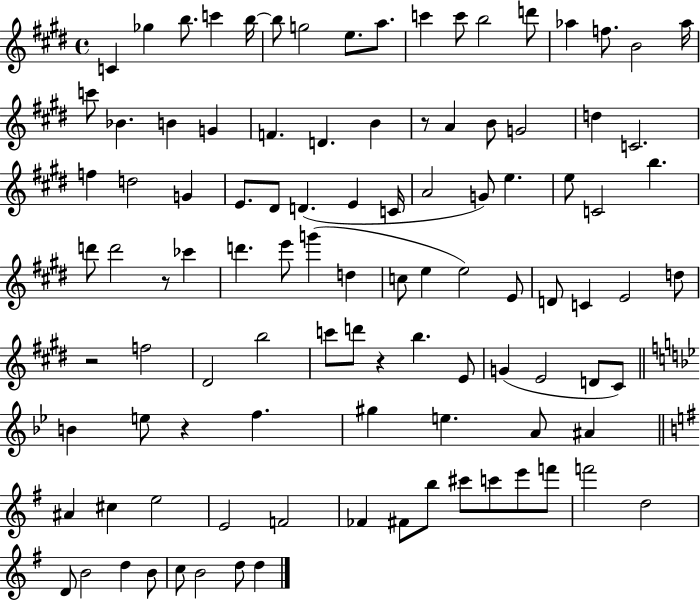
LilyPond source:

{
  \clef treble
  \time 4/4
  \defaultTimeSignature
  \key e \major
  c'4 ges''4 b''8. c'''4 b''16~ | b''8 g''2 e''8. a''8. | c'''4 c'''8 b''2 d'''8 | aes''4 f''8. b'2 aes''16 | \break c'''8 bes'4. b'4 g'4 | f'4. d'4. b'4 | r8 a'4 b'8 g'2 | d''4 c'2. | \break f''4 d''2 g'4 | e'8. dis'8 d'4.( e'4 c'16 | a'2 g'8) e''4. | e''8 c'2 b''4. | \break d'''8 d'''2 r8 ces'''4 | d'''4. e'''8 g'''4( d''4 | c''8 e''4 e''2) e'8 | d'8 c'4 e'2 d''8 | \break r2 f''2 | dis'2 b''2 | c'''8 d'''8 r4 b''4. e'8 | g'4( e'2 d'8 cis'8) | \break \bar "||" \break \key bes \major b'4 e''8 r4 f''4. | gis''4 e''4. a'8 ais'4 | \bar "||" \break \key g \major ais'4 cis''4 e''2 | e'2 f'2 | fes'4 fis'8 b''8 cis'''8 c'''8 e'''8 f'''8 | f'''2 d''2 | \break d'8 b'2 d''4 b'8 | c''8 b'2 d''8 d''4 | \bar "|."
}